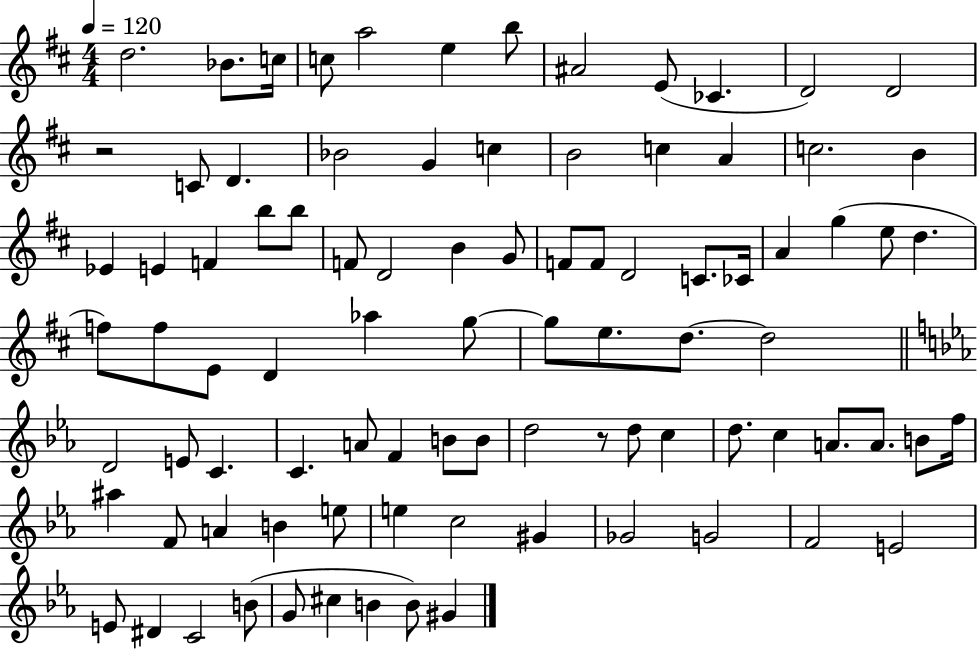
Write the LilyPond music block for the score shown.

{
  \clef treble
  \numericTimeSignature
  \time 4/4
  \key d \major
  \tempo 4 = 120
  d''2. bes'8. c''16 | c''8 a''2 e''4 b''8 | ais'2 e'8( ces'4. | d'2) d'2 | \break r2 c'8 d'4. | bes'2 g'4 c''4 | b'2 c''4 a'4 | c''2. b'4 | \break ees'4 e'4 f'4 b''8 b''8 | f'8 d'2 b'4 g'8 | f'8 f'8 d'2 c'8. ces'16 | a'4 g''4( e''8 d''4. | \break f''8) f''8 e'8 d'4 aes''4 g''8~ | g''8 e''8. d''8.~ d''2 | \bar "||" \break \key c \minor d'2 e'8 c'4. | c'4. a'8 f'4 b'8 b'8 | d''2 r8 d''8 c''4 | d''8. c''4 a'8. a'8. b'8 f''16 | \break ais''4 f'8 a'4 b'4 e''8 | e''4 c''2 gis'4 | ges'2 g'2 | f'2 e'2 | \break e'8 dis'4 c'2 b'8( | g'8 cis''4 b'4 b'8) gis'4 | \bar "|."
}